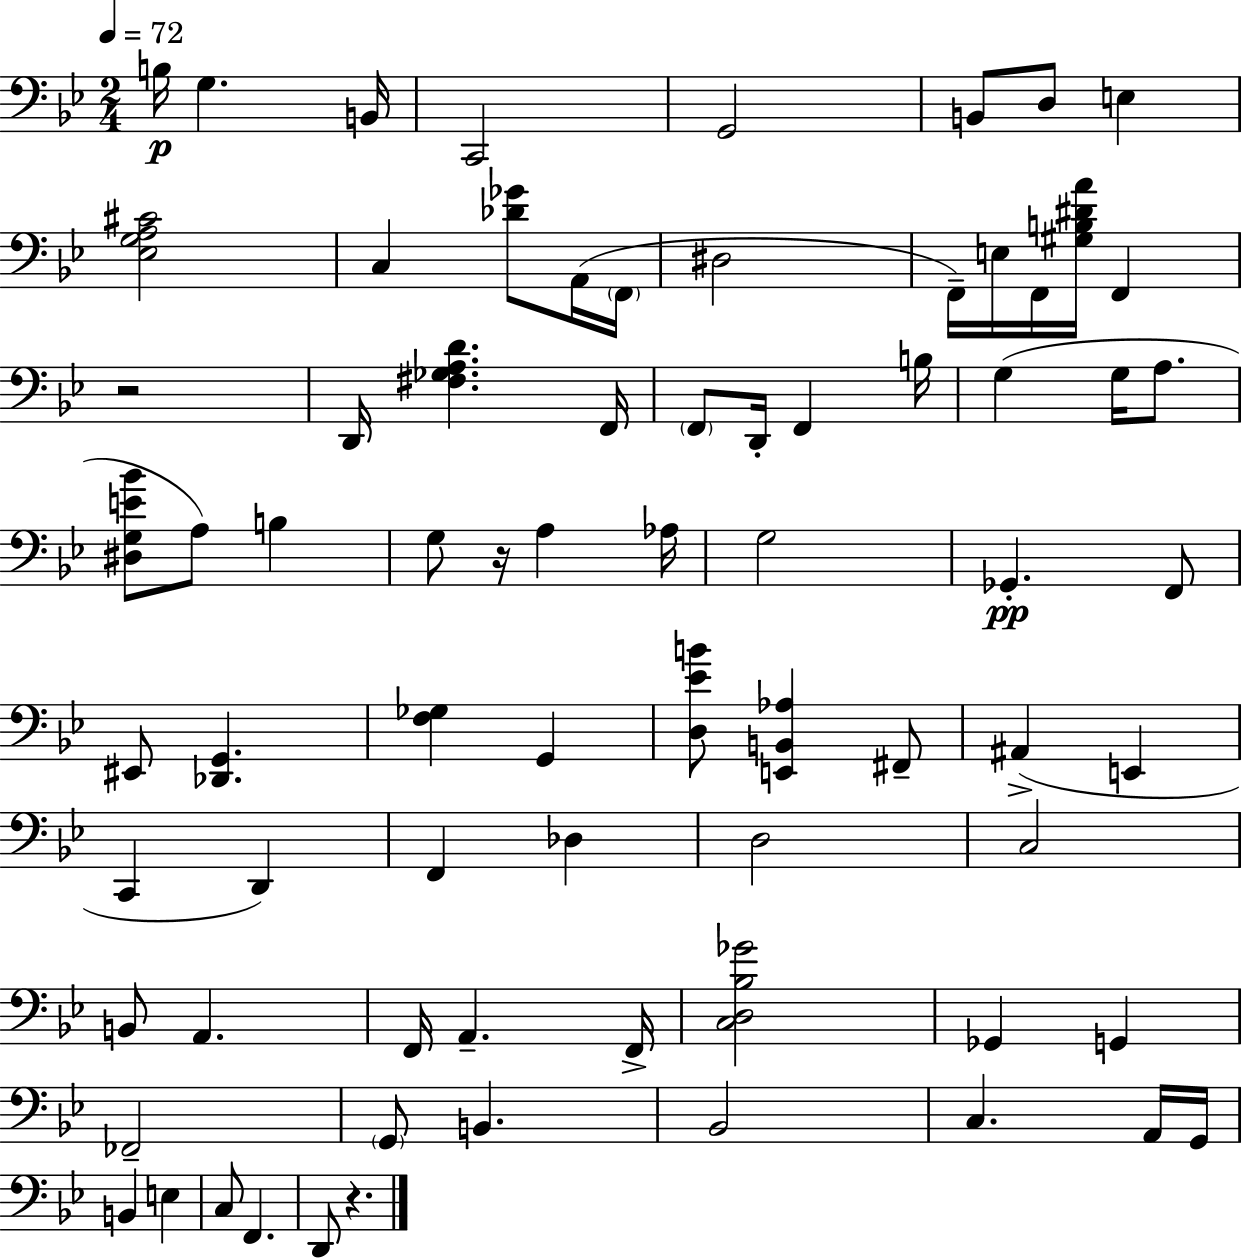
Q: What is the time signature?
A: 2/4